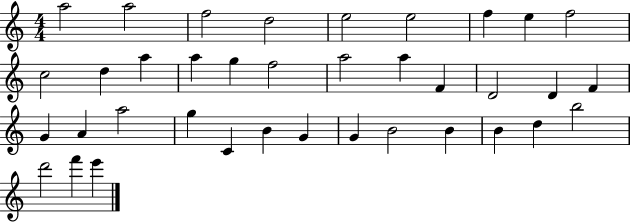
A5/h A5/h F5/h D5/h E5/h E5/h F5/q E5/q F5/h C5/h D5/q A5/q A5/q G5/q F5/h A5/h A5/q F4/q D4/h D4/q F4/q G4/q A4/q A5/h G5/q C4/q B4/q G4/q G4/q B4/h B4/q B4/q D5/q B5/h D6/h F6/q E6/q